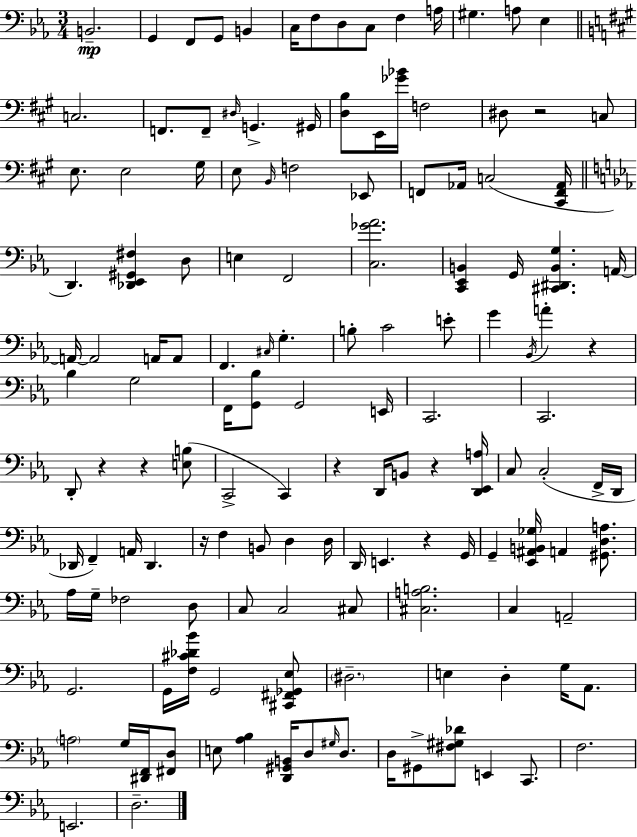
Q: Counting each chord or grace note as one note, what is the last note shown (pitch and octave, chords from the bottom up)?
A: D3